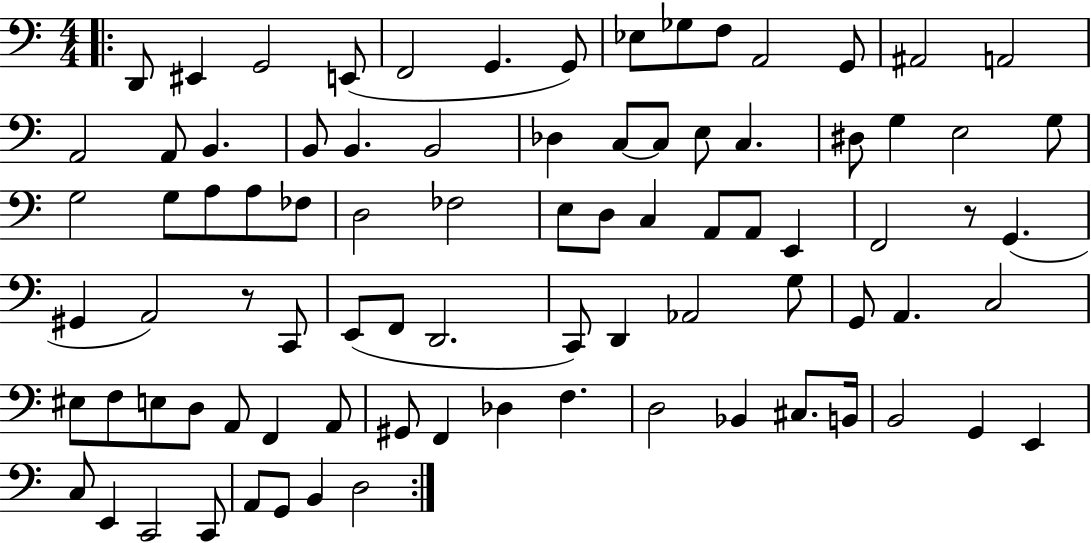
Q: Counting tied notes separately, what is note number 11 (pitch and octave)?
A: A2